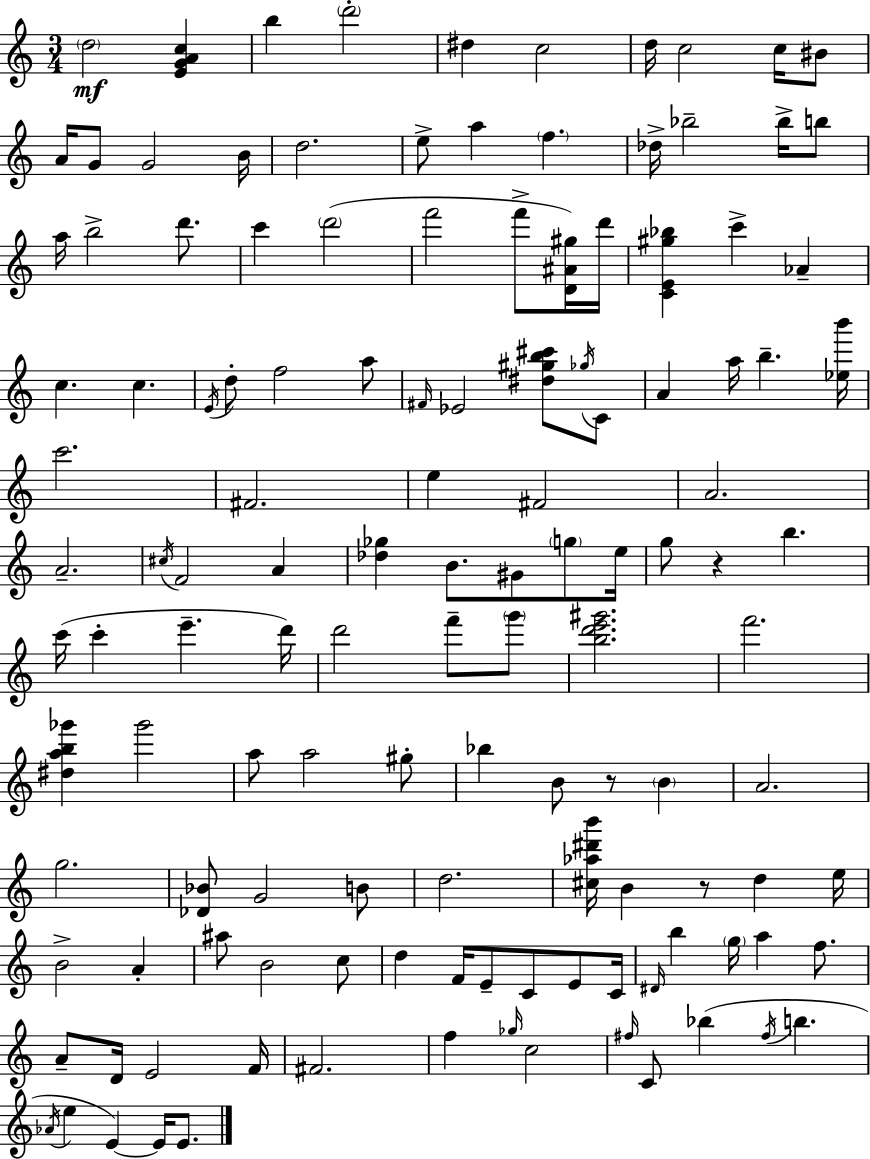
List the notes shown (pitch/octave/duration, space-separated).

D5/h [E4,G4,A4,C5]/q B5/q D6/h D#5/q C5/h D5/s C5/h C5/s B#4/e A4/s G4/e G4/h B4/s D5/h. E5/e A5/q F5/q. Db5/s Bb5/h Bb5/s B5/e A5/s B5/h D6/e. C6/q D6/h F6/h F6/e [D4,A#4,G#5]/s D6/s [C4,E4,G#5,Bb5]/q C6/q Ab4/q C5/q. C5/q. {E4/s} D5/e F5/h A5/e {F#4/s} Eb4/h [D#5,G#5,B5,C#6]/e {Gb5/s} C4/e A4/q A5/s B5/q. [Eb5,B6]/s C6/h. F#4/h. E5/q F#4/h A4/h. A4/h. {C#5/s} F4/h A4/q [Db5,Gb5]/q B4/e. G#4/e G5/e E5/s G5/e R/q B5/q. C6/s C6/q E6/q. D6/s D6/h F6/e G6/e [B5,D6,E6,G#6]/h. F6/h. [D#5,A5,B5,Gb6]/q Gb6/h A5/e A5/h G#5/e Bb5/q B4/e R/e B4/q A4/h. G5/h. [Db4,Bb4]/e G4/h B4/e D5/h. [C#5,Ab5,D#6,B6]/s B4/q R/e D5/q E5/s B4/h A4/q A#5/e B4/h C5/e D5/q F4/s E4/e C4/e E4/e C4/s {D#4/s} B5/q G5/s A5/q F5/e. A4/e D4/s E4/h F4/s F#4/h. F5/q {Gb5/s} C5/h {F#5/s} C4/e Bb5/q {F#5/s} B5/q. {Ab4/s} E5/q E4/q E4/s E4/e.